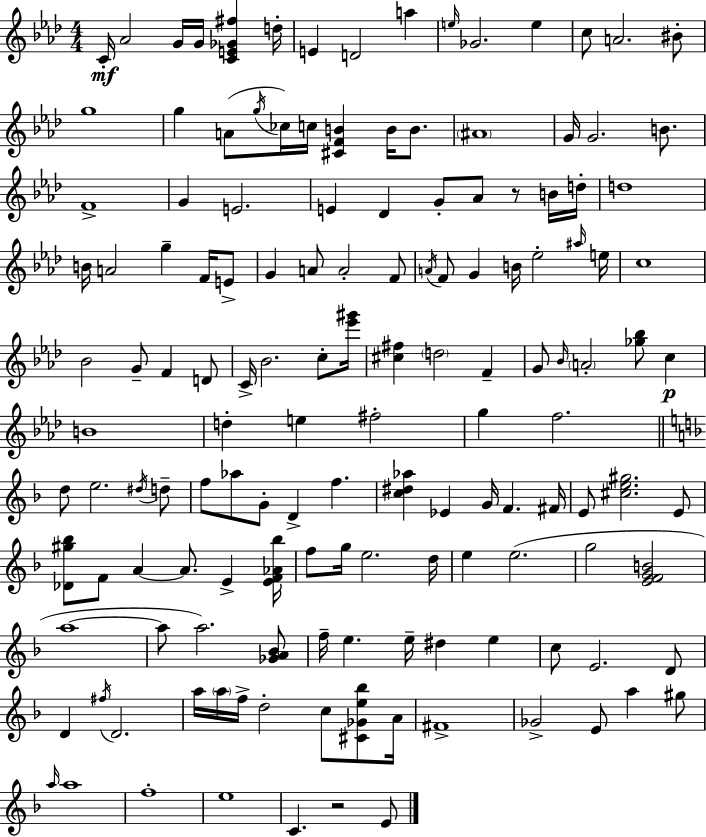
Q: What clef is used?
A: treble